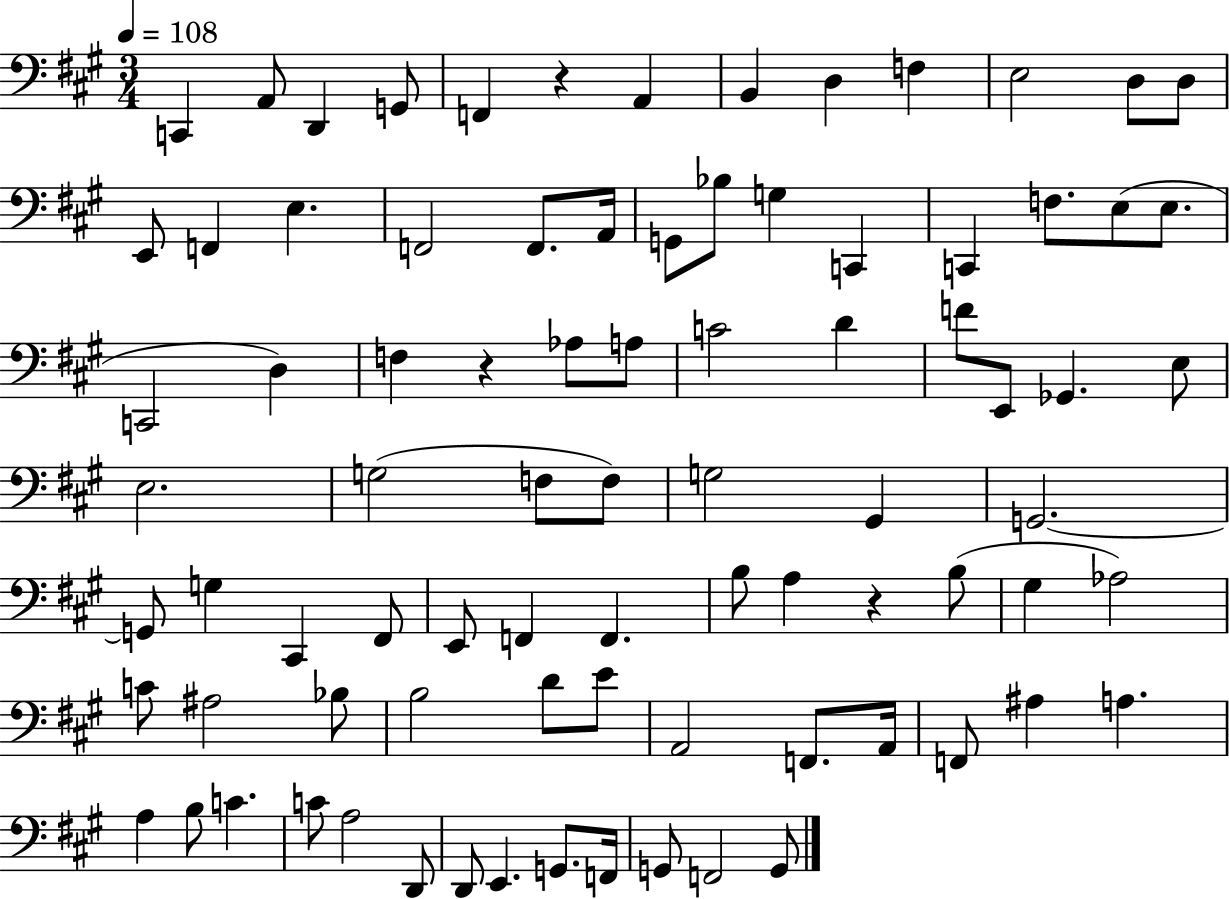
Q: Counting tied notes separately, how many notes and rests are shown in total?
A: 84